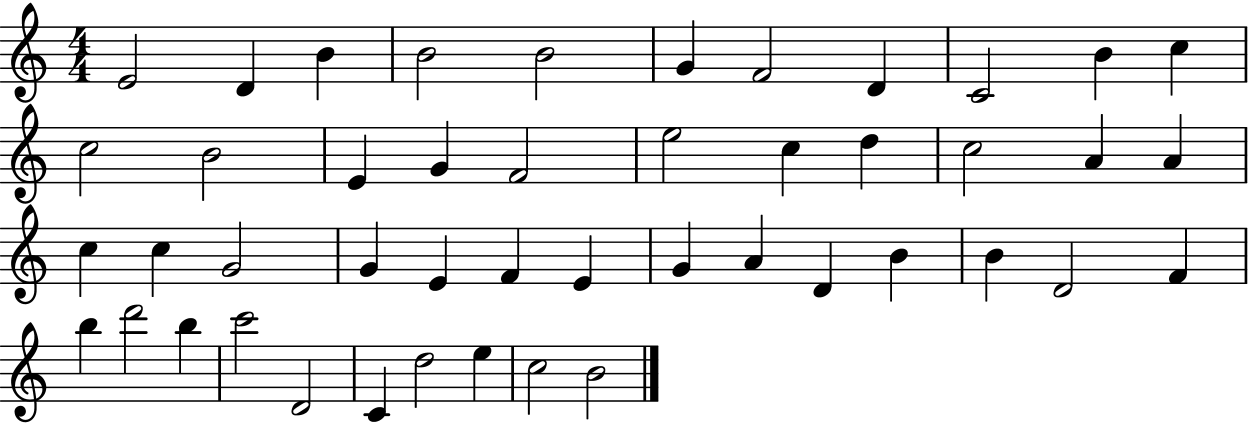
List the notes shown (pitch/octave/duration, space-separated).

E4/h D4/q B4/q B4/h B4/h G4/q F4/h D4/q C4/h B4/q C5/q C5/h B4/h E4/q G4/q F4/h E5/h C5/q D5/q C5/h A4/q A4/q C5/q C5/q G4/h G4/q E4/q F4/q E4/q G4/q A4/q D4/q B4/q B4/q D4/h F4/q B5/q D6/h B5/q C6/h D4/h C4/q D5/h E5/q C5/h B4/h